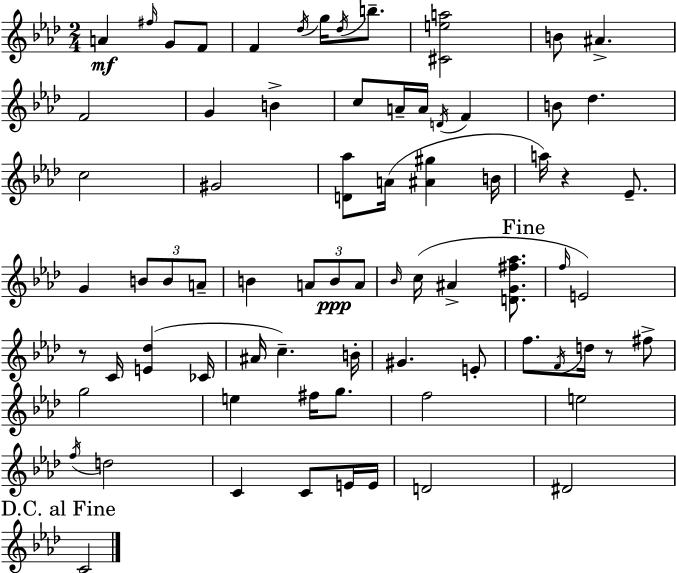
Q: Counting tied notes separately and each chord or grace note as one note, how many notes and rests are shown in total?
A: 74